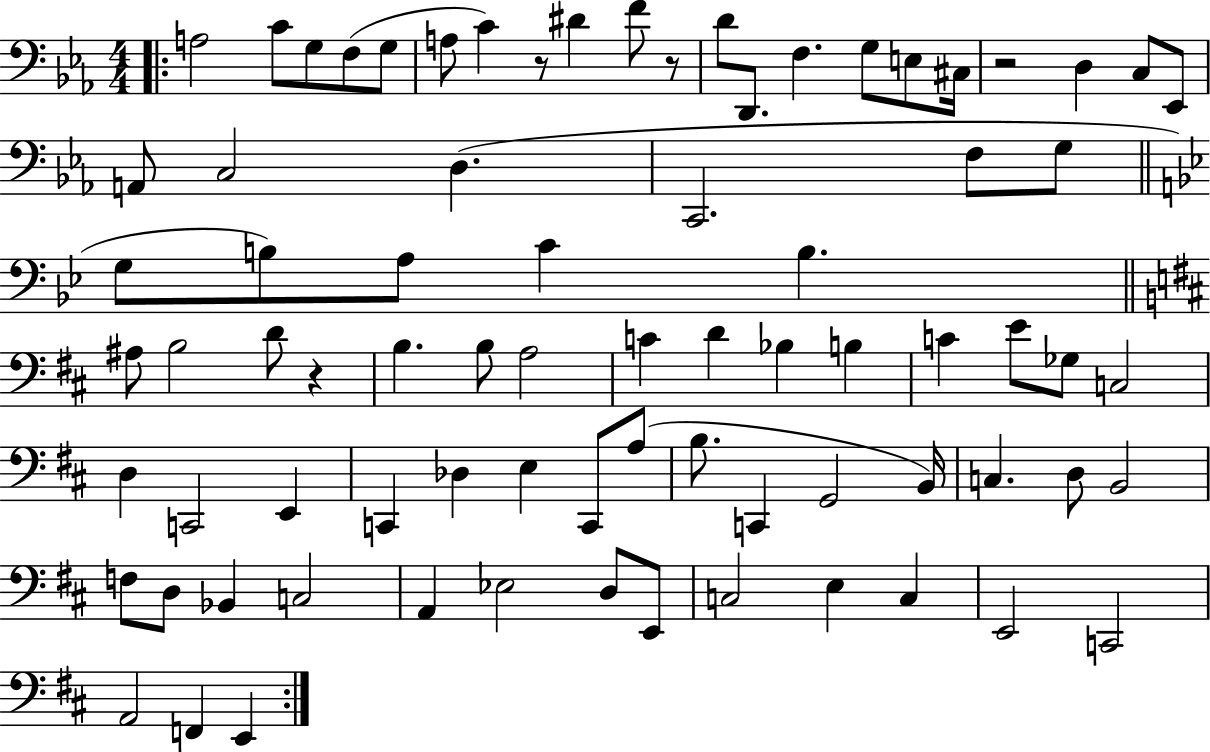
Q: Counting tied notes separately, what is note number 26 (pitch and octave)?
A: B3